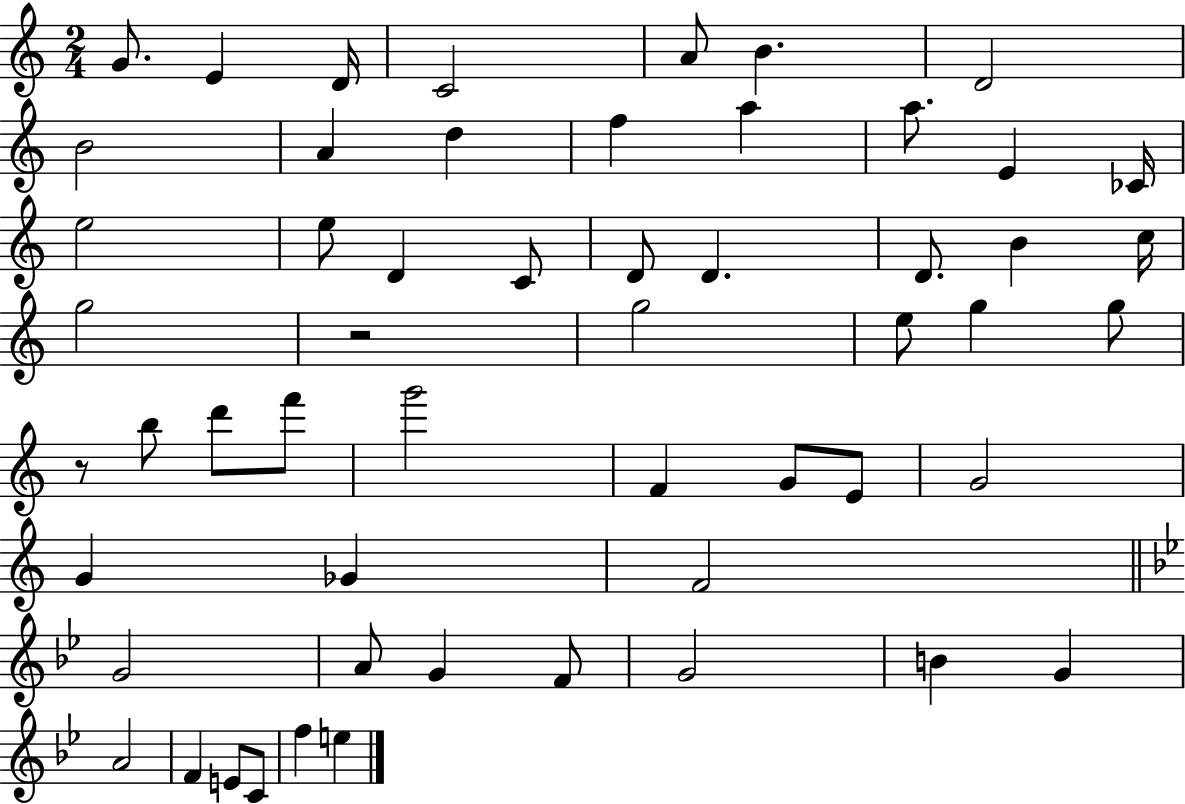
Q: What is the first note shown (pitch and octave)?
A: G4